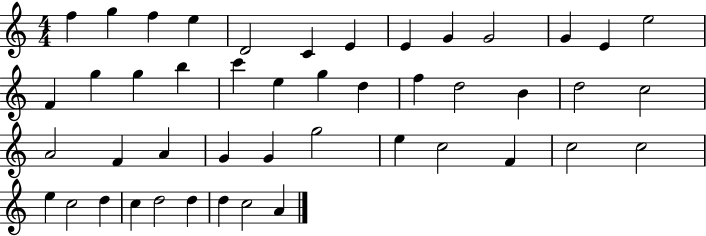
F5/q G5/q F5/q E5/q D4/h C4/q E4/q E4/q G4/q G4/h G4/q E4/q E5/h F4/q G5/q G5/q B5/q C6/q E5/q G5/q D5/q F5/q D5/h B4/q D5/h C5/h A4/h F4/q A4/q G4/q G4/q G5/h E5/q C5/h F4/q C5/h C5/h E5/q C5/h D5/q C5/q D5/h D5/q D5/q C5/h A4/q